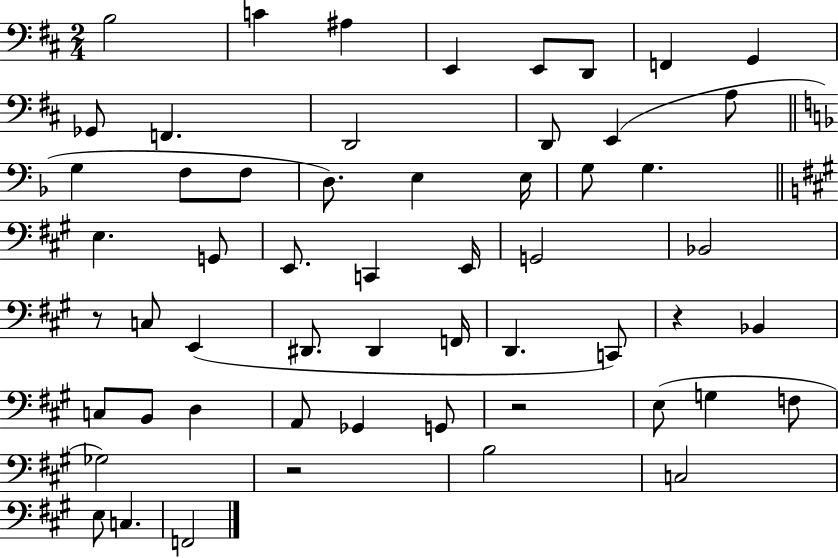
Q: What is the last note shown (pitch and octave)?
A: F2